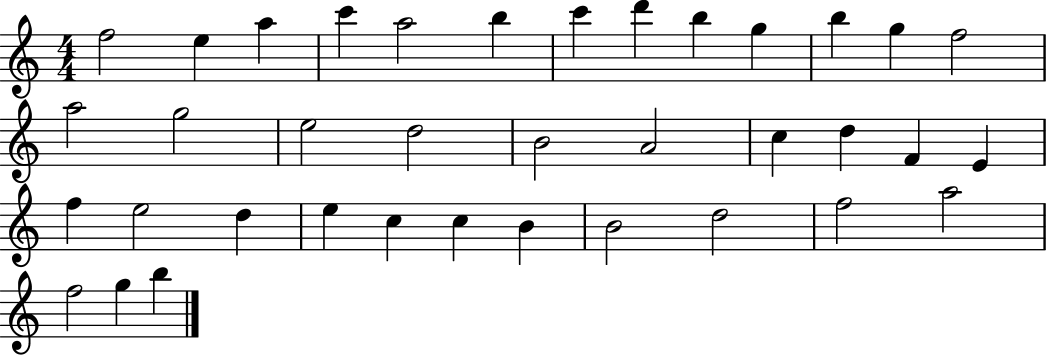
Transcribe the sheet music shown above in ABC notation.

X:1
T:
M:4/4
L:1/8
K:C
f4 e2 a2 | c'2 a4 b2 | c'2 d'2 b2 g2 | b2 g2 f4 |
a4 g4 | e4 d4 | B4 A4 | c2 d2 F2 E2 |
f2 e4 d2 | e2 c2 c2 B2 | B4 d4 | f4 a4 |
f4 g2 b2 |]